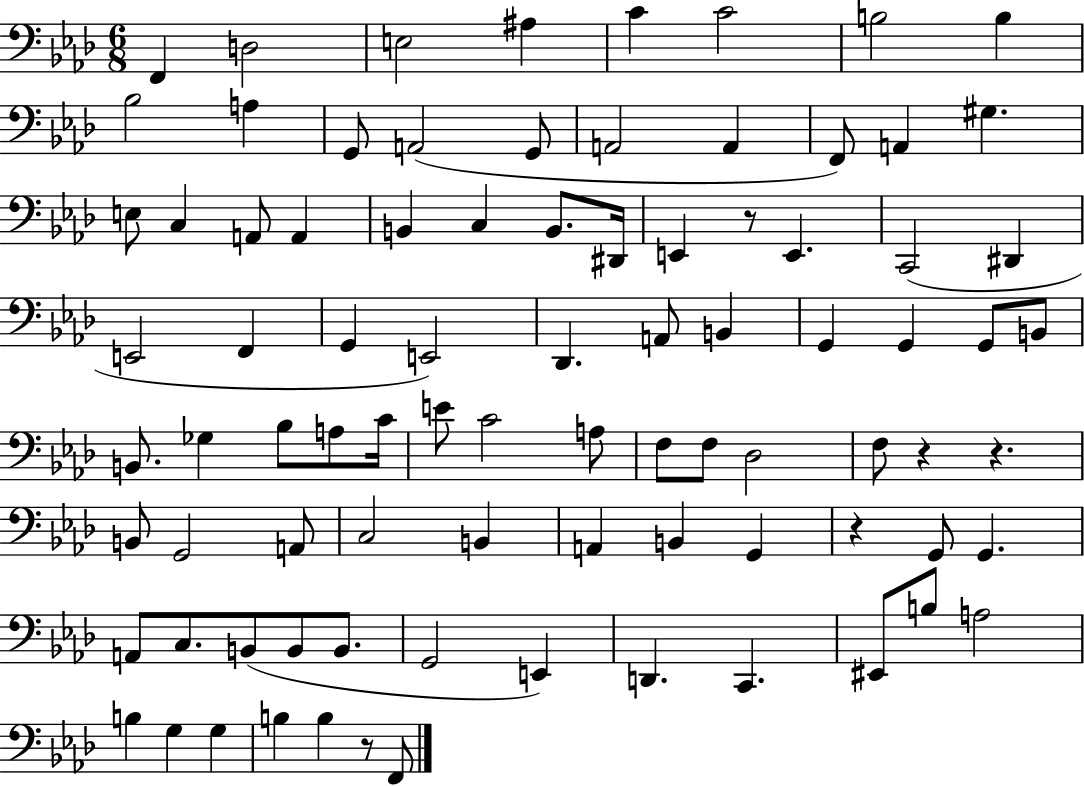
F2/q D3/h E3/h A#3/q C4/q C4/h B3/h B3/q Bb3/h A3/q G2/e A2/h G2/e A2/h A2/q F2/e A2/q G#3/q. E3/e C3/q A2/e A2/q B2/q C3/q B2/e. D#2/s E2/q R/e E2/q. C2/h D#2/q E2/h F2/q G2/q E2/h Db2/q. A2/e B2/q G2/q G2/q G2/e B2/e B2/e. Gb3/q Bb3/e A3/e C4/s E4/e C4/h A3/e F3/e F3/e Db3/h F3/e R/q R/q. B2/e G2/h A2/e C3/h B2/q A2/q B2/q G2/q R/q G2/e G2/q. A2/e C3/e. B2/e B2/e B2/e. G2/h E2/q D2/q. C2/q. E#2/e B3/e A3/h B3/q G3/q G3/q B3/q B3/q R/e F2/e